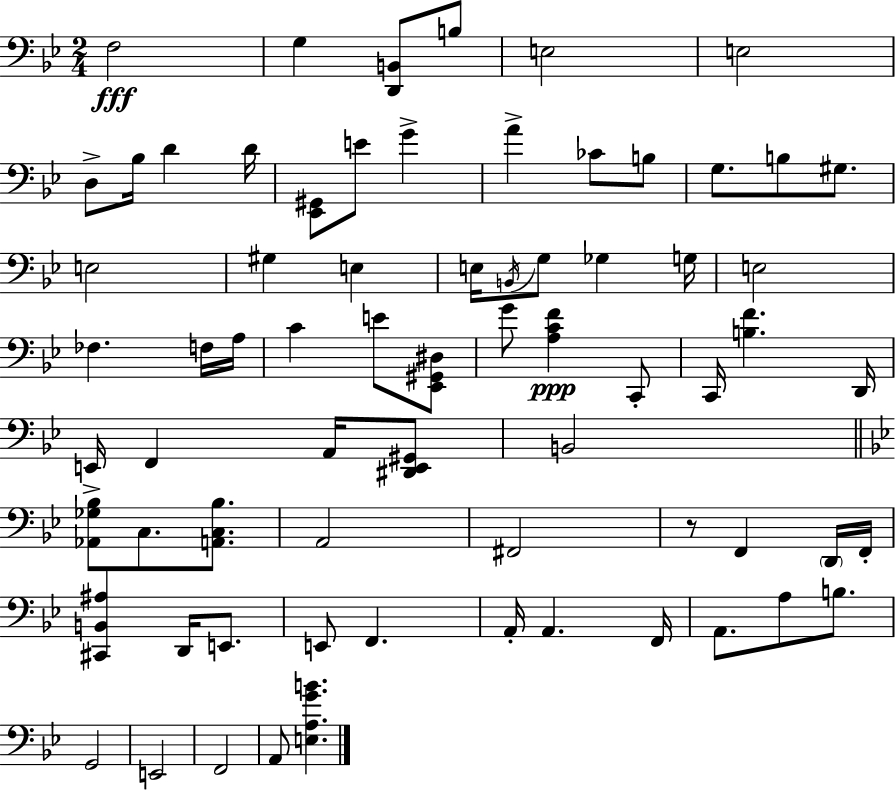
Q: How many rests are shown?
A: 1